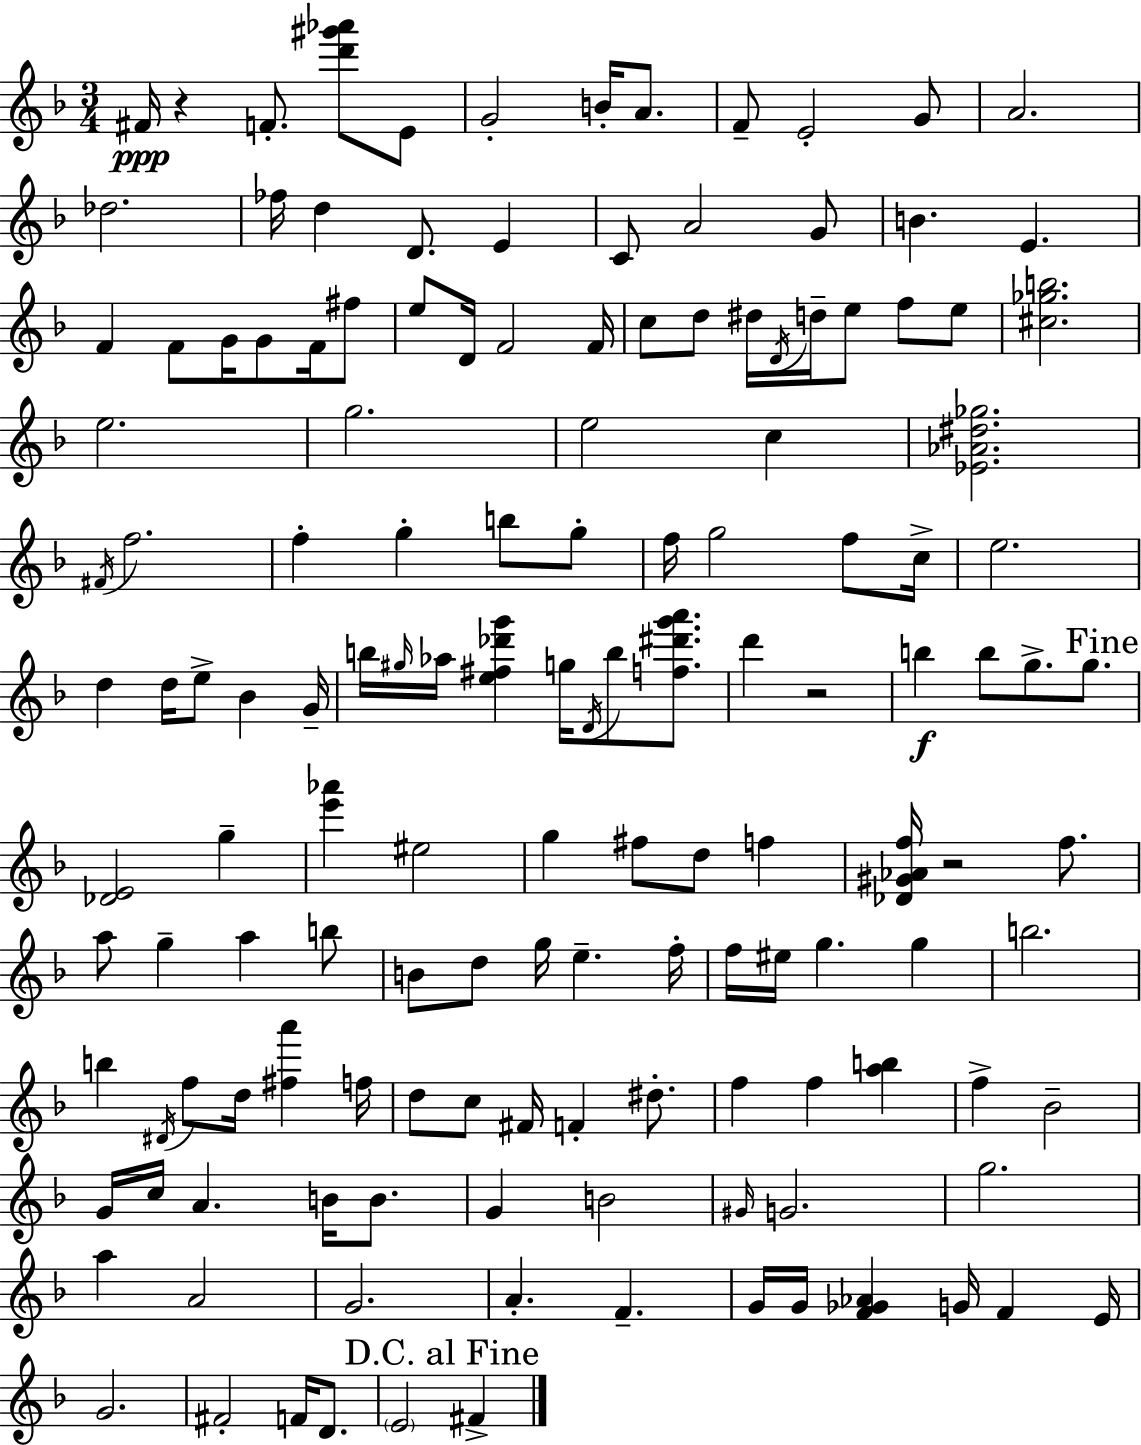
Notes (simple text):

F#4/s R/q F4/e. [D6,G#6,Ab6]/e E4/e G4/h B4/s A4/e. F4/e E4/h G4/e A4/h. Db5/h. Fb5/s D5/q D4/e. E4/q C4/e A4/h G4/e B4/q. E4/q. F4/q F4/e G4/s G4/e F4/s F#5/e E5/e D4/s F4/h F4/s C5/e D5/e D#5/s {D4/s} D5/s E5/e F5/e E5/e [C#5,Gb5,B5]/h. E5/h. G5/h. E5/h C5/q [Eb4,Ab4,D#5,Gb5]/h. {F#4/s} F5/h. F5/q G5/q B5/e G5/e F5/s G5/h F5/e C5/s E5/h. D5/q D5/s E5/e Bb4/q G4/s B5/s {G#5/s} Ab5/s [E5,F#5,Db6,G6]/q G5/s {D4/s} B5/e [F5,D#6,G6,A6]/e. D6/q R/h B5/q B5/e G5/e. G5/e. [Db4,E4]/h G5/q [E6,Ab6]/q E#5/h G5/q F#5/e D5/e F5/q [Db4,G#4,Ab4,F5]/s R/h F5/e. A5/e G5/q A5/q B5/e B4/e D5/e G5/s E5/q. F5/s F5/s E#5/s G5/q. G5/q B5/h. B5/q {D#4/s} F5/e D5/s [F#5,A6]/q F5/s D5/e C5/e F#4/s F4/q D#5/e. F5/q F5/q [A5,B5]/q F5/q Bb4/h G4/s C5/s A4/q. B4/s B4/e. G4/q B4/h {G#4/s} G4/h. G5/h. A5/q A4/h G4/h. A4/q. F4/q. G4/s G4/s [F4,Gb4,Ab4]/q G4/s F4/q E4/s G4/h. F#4/h F4/s D4/e. E4/h F#4/q